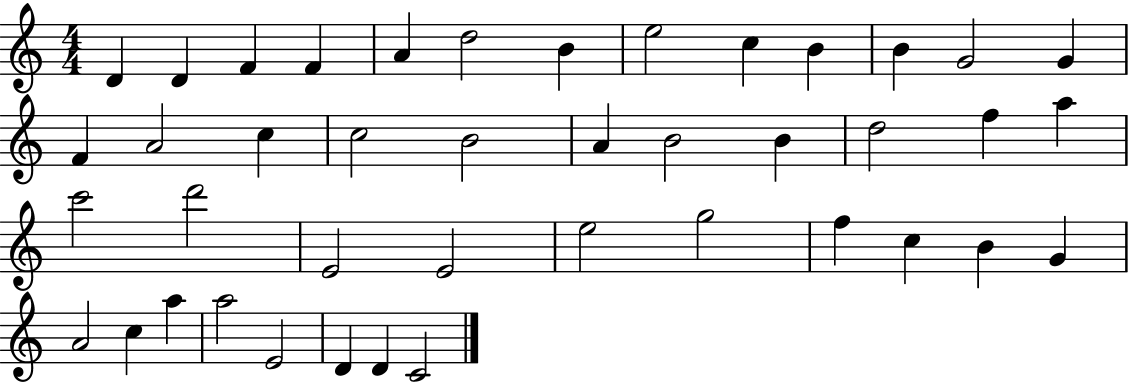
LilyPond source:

{
  \clef treble
  \numericTimeSignature
  \time 4/4
  \key c \major
  d'4 d'4 f'4 f'4 | a'4 d''2 b'4 | e''2 c''4 b'4 | b'4 g'2 g'4 | \break f'4 a'2 c''4 | c''2 b'2 | a'4 b'2 b'4 | d''2 f''4 a''4 | \break c'''2 d'''2 | e'2 e'2 | e''2 g''2 | f''4 c''4 b'4 g'4 | \break a'2 c''4 a''4 | a''2 e'2 | d'4 d'4 c'2 | \bar "|."
}